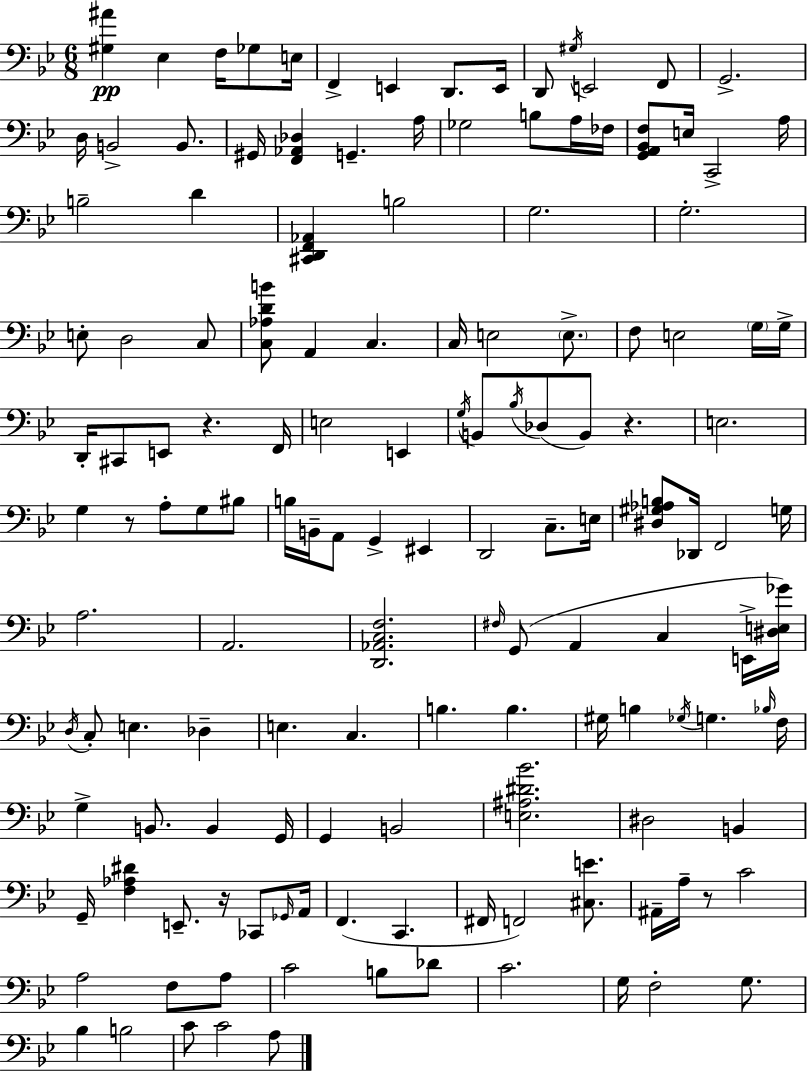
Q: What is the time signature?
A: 6/8